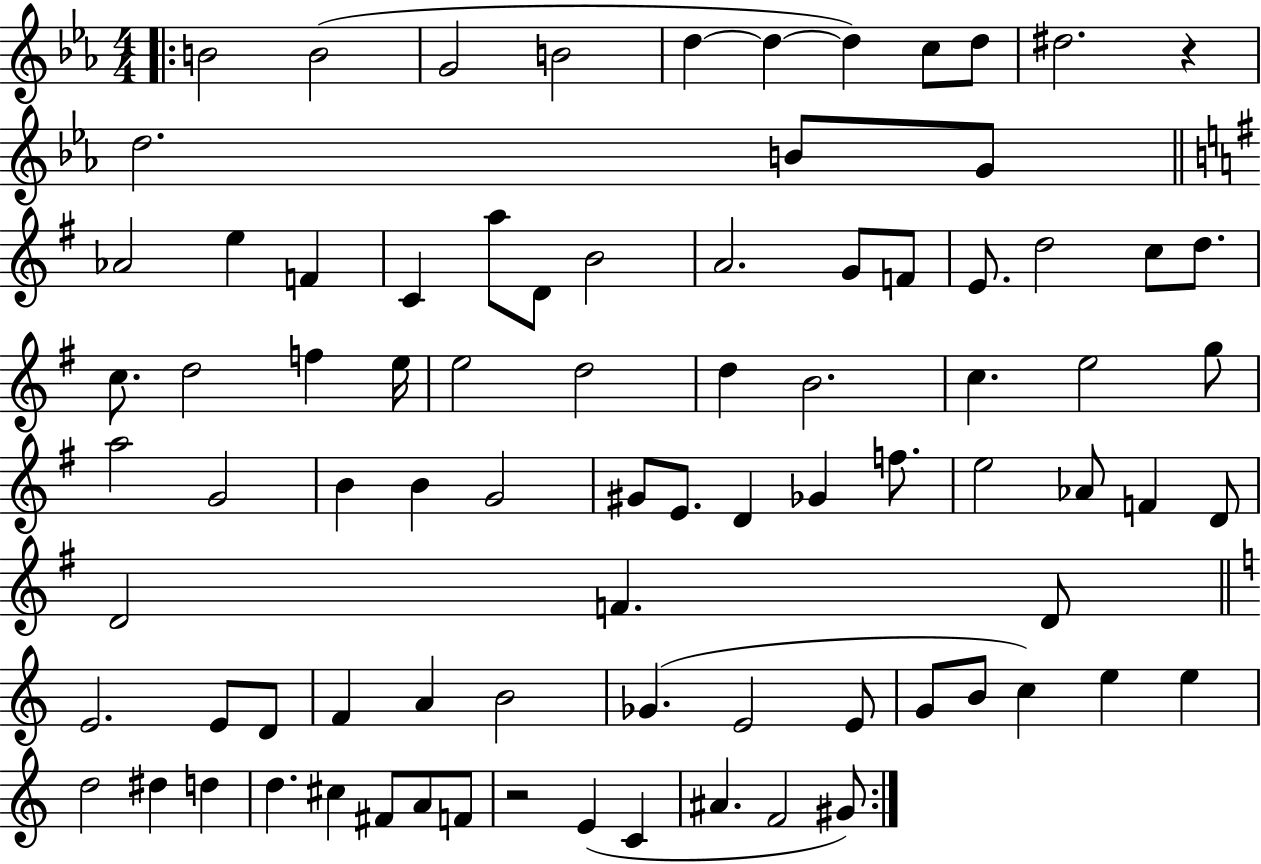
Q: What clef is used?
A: treble